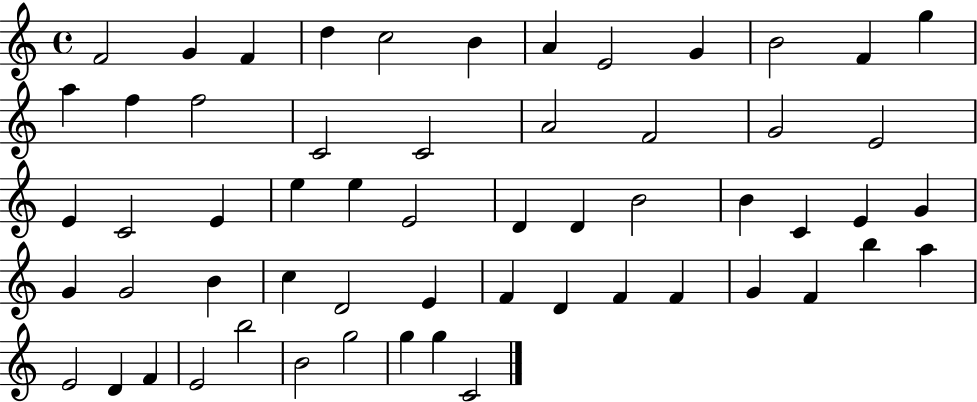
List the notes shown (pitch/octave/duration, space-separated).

F4/h G4/q F4/q D5/q C5/h B4/q A4/q E4/h G4/q B4/h F4/q G5/q A5/q F5/q F5/h C4/h C4/h A4/h F4/h G4/h E4/h E4/q C4/h E4/q E5/q E5/q E4/h D4/q D4/q B4/h B4/q C4/q E4/q G4/q G4/q G4/h B4/q C5/q D4/h E4/q F4/q D4/q F4/q F4/q G4/q F4/q B5/q A5/q E4/h D4/q F4/q E4/h B5/h B4/h G5/h G5/q G5/q C4/h